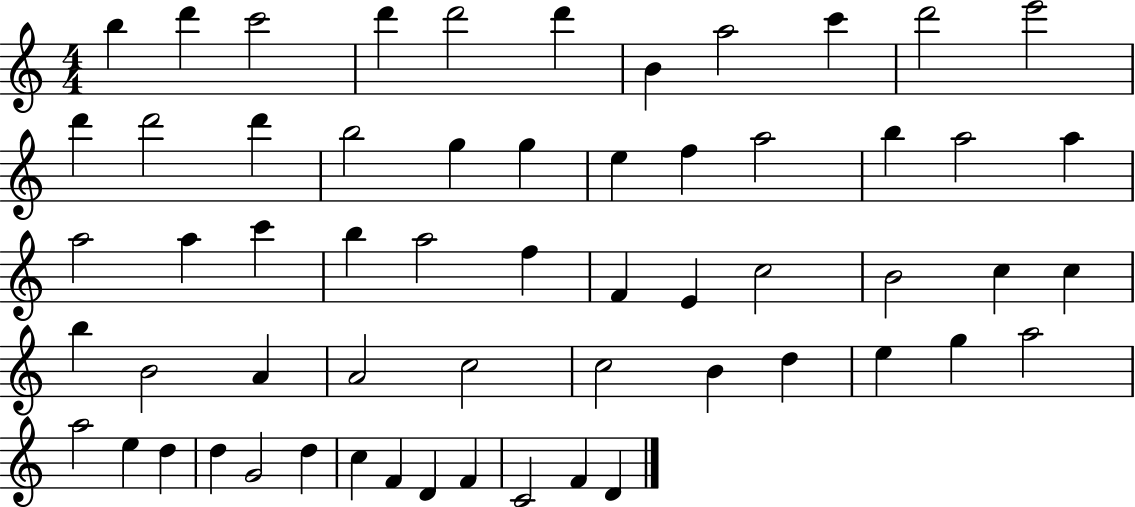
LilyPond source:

{
  \clef treble
  \numericTimeSignature
  \time 4/4
  \key c \major
  b''4 d'''4 c'''2 | d'''4 d'''2 d'''4 | b'4 a''2 c'''4 | d'''2 e'''2 | \break d'''4 d'''2 d'''4 | b''2 g''4 g''4 | e''4 f''4 a''2 | b''4 a''2 a''4 | \break a''2 a''4 c'''4 | b''4 a''2 f''4 | f'4 e'4 c''2 | b'2 c''4 c''4 | \break b''4 b'2 a'4 | a'2 c''2 | c''2 b'4 d''4 | e''4 g''4 a''2 | \break a''2 e''4 d''4 | d''4 g'2 d''4 | c''4 f'4 d'4 f'4 | c'2 f'4 d'4 | \break \bar "|."
}